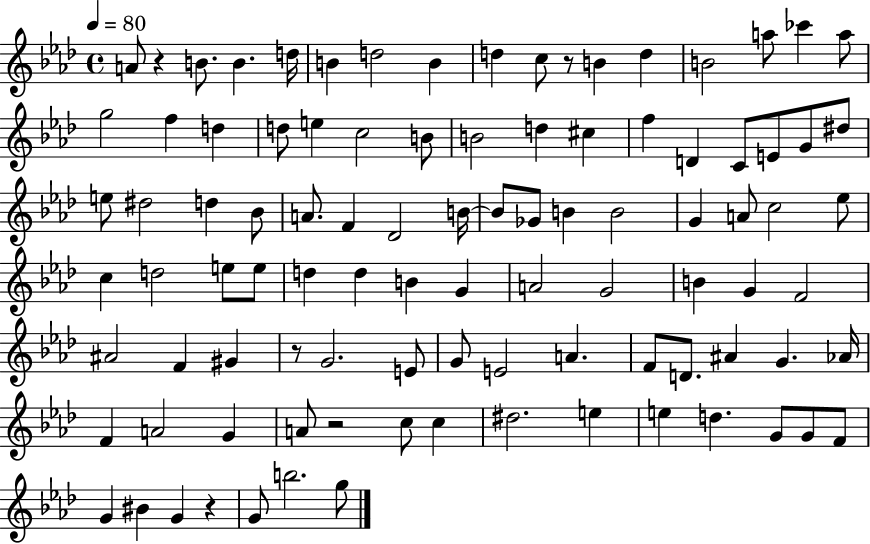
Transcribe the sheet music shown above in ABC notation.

X:1
T:
M:C
L:1/8
Q:1/4=80
K:Ab
=A z2 =B3/2 =B3 =d/2 | =B2 =d4 =B2 | =d2 c z =B2 =d2 | =B4 =a _c'2 =a |
g4 f2 =d2 | =d =e2 c4 =B | =B4 =d2 ^c2 | f2 =D2 C =E G ^d |
=e ^d4 =d2 B | =A3/2 F2 D4 =B/2- | =B _G =B2 =B4 | G2 =A c4 e |
c2 =d4 =e =e | =d2 =d2 =B2 G2 | =A4 G4 | =B2 G2 F4 |
^A4 F2 ^G2 | z G6 =E | G =E4 =A3 | F =D3/2 ^A2 G3 _A/2 |
F2 =A4 G2 | =A z4 c c2 | ^d6 =e2 | =e2 =d3 G G F |
G2 ^B2 G2 z2 | G =b6 g |]